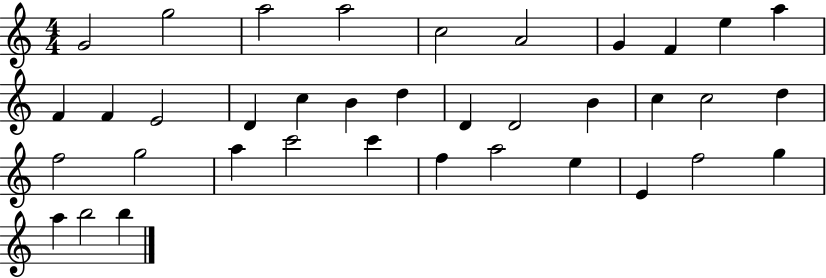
{
  \clef treble
  \numericTimeSignature
  \time 4/4
  \key c \major
  g'2 g''2 | a''2 a''2 | c''2 a'2 | g'4 f'4 e''4 a''4 | \break f'4 f'4 e'2 | d'4 c''4 b'4 d''4 | d'4 d'2 b'4 | c''4 c''2 d''4 | \break f''2 g''2 | a''4 c'''2 c'''4 | f''4 a''2 e''4 | e'4 f''2 g''4 | \break a''4 b''2 b''4 | \bar "|."
}